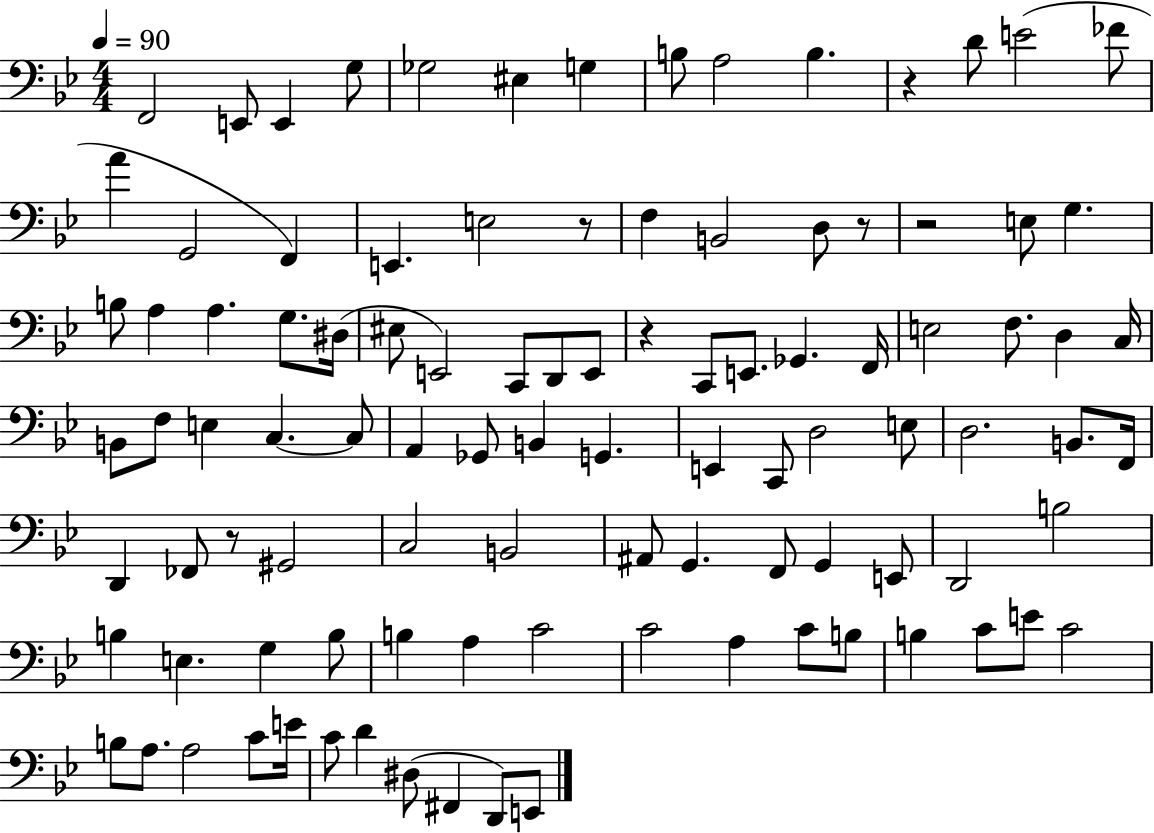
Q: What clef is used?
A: bass